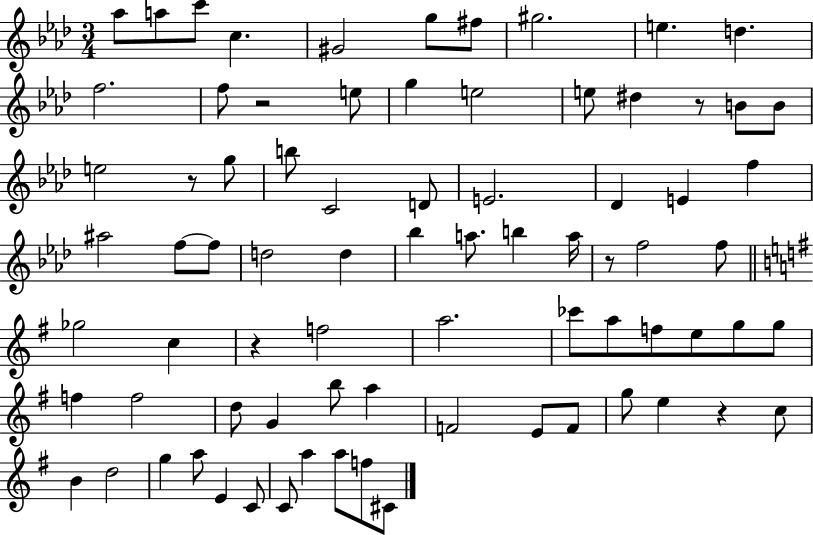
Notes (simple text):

Ab5/e A5/e C6/e C5/q. G#4/h G5/e F#5/e G#5/h. E5/q. D5/q. F5/h. F5/e R/h E5/e G5/q E5/h E5/e D#5/q R/e B4/e B4/e E5/h R/e G5/e B5/e C4/h D4/e E4/h. Db4/q E4/q F5/q A#5/h F5/e F5/e D5/h D5/q Bb5/q A5/e. B5/q A5/s R/e F5/h F5/e Gb5/h C5/q R/q F5/h A5/h. Cb6/e A5/e F5/e E5/e G5/e G5/e F5/q F5/h D5/e G4/q B5/e A5/q F4/h E4/e F4/e G5/e E5/q R/q C5/e B4/q D5/h G5/q A5/e E4/q C4/e C4/e A5/q A5/e F5/e C#4/e